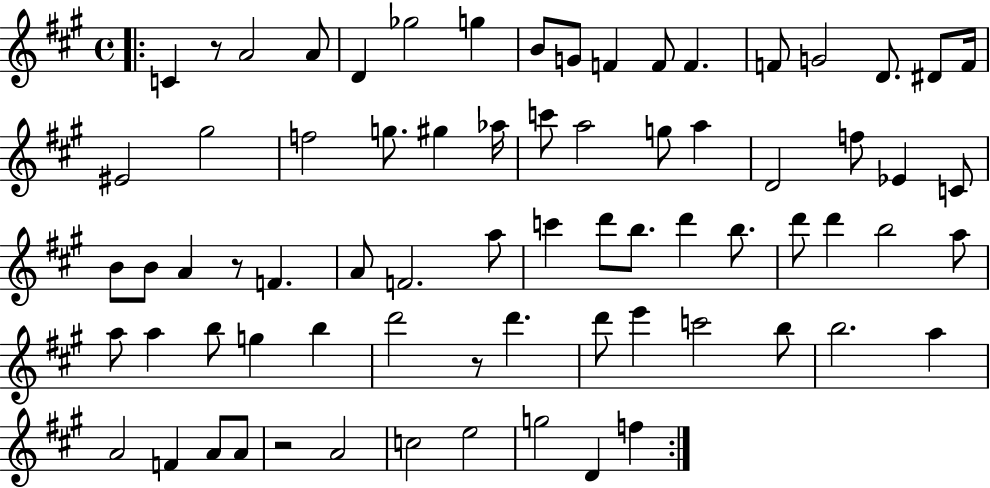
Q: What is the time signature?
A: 4/4